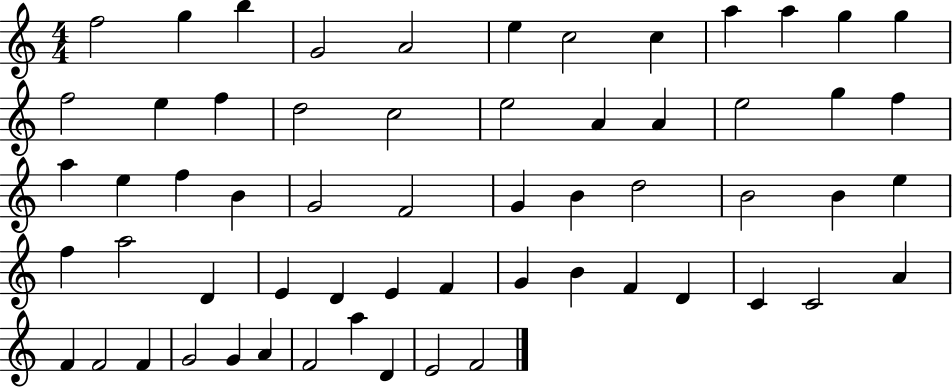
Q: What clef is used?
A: treble